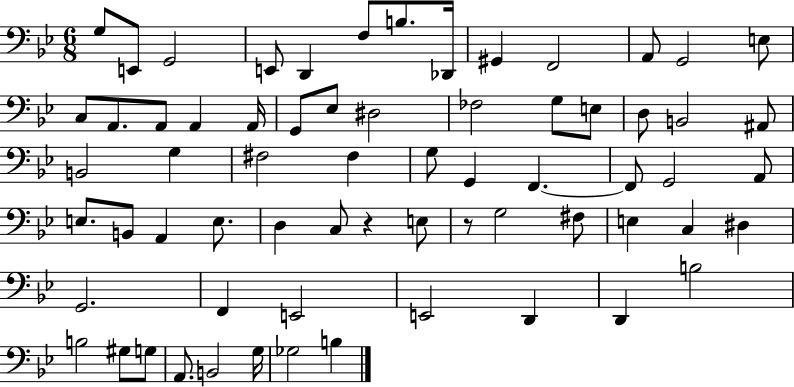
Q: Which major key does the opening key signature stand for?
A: Bb major